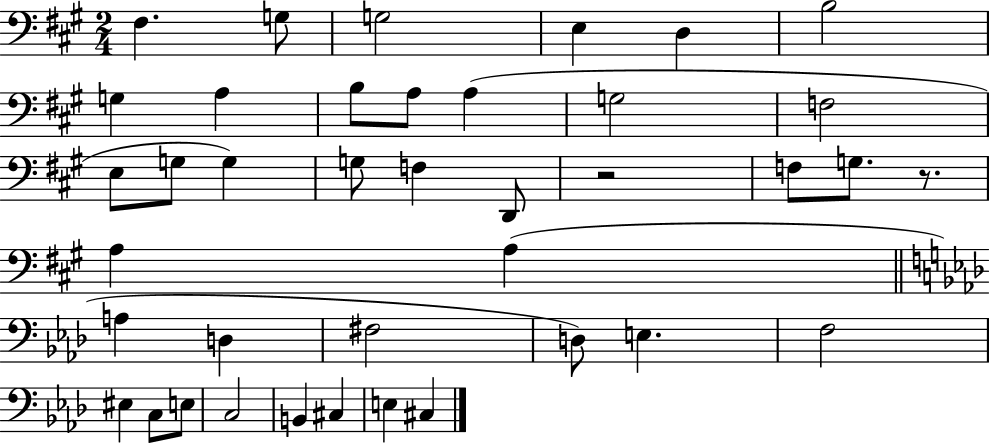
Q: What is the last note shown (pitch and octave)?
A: C#3